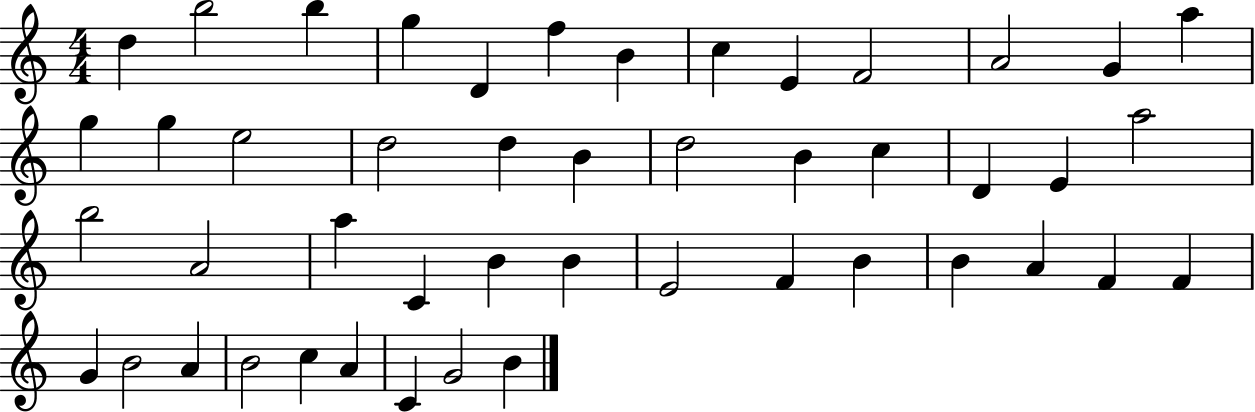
{
  \clef treble
  \numericTimeSignature
  \time 4/4
  \key c \major
  d''4 b''2 b''4 | g''4 d'4 f''4 b'4 | c''4 e'4 f'2 | a'2 g'4 a''4 | \break g''4 g''4 e''2 | d''2 d''4 b'4 | d''2 b'4 c''4 | d'4 e'4 a''2 | \break b''2 a'2 | a''4 c'4 b'4 b'4 | e'2 f'4 b'4 | b'4 a'4 f'4 f'4 | \break g'4 b'2 a'4 | b'2 c''4 a'4 | c'4 g'2 b'4 | \bar "|."
}